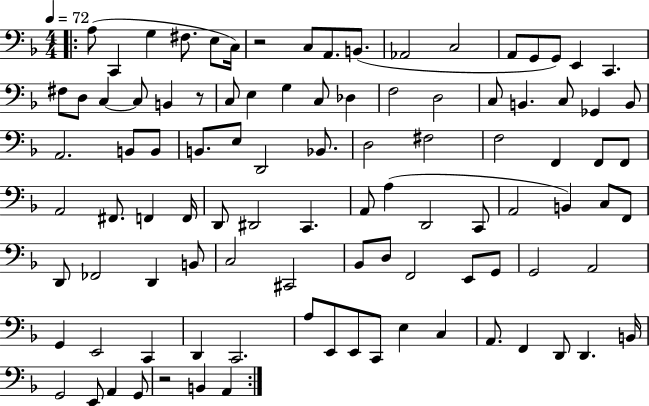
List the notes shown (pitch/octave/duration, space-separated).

A3/e C2/q G3/q F#3/e. E3/e C3/s R/h C3/e A2/e. B2/e. Ab2/h C3/h A2/e G2/e G2/e E2/q C2/q. F#3/e D3/e C3/q C3/e B2/q R/e C3/e E3/q G3/q C3/e Db3/q F3/h D3/h C3/e B2/q. C3/e Gb2/q B2/e A2/h. B2/e B2/e B2/e. E3/e D2/h Bb2/e. D3/h F#3/h F3/h F2/q F2/e F2/e A2/h F#2/e. F2/q F2/s D2/e D#2/h C2/q. A2/e A3/q D2/h C2/e A2/h B2/q C3/e F2/e D2/e Fb2/h D2/q B2/e C3/h C#2/h Bb2/e D3/e F2/h E2/e G2/e G2/h A2/h G2/q E2/h C2/q D2/q C2/h. A3/e E2/e E2/e C2/e E3/q C3/q A2/e. F2/q D2/e D2/q. B2/s G2/h E2/e A2/q G2/e R/h B2/q A2/q